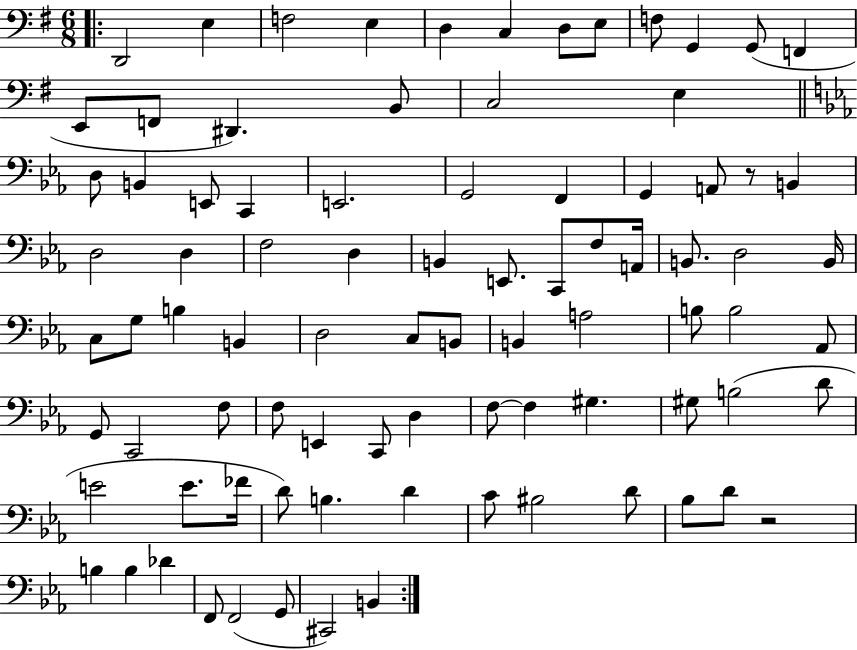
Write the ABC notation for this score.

X:1
T:
M:6/8
L:1/8
K:G clef=bass
|: D,,4 E,2 | =F,4 E,2 | D,2 C,2 D, E, | =F, G,,2 (G,, =F,,2 |
E,, =F,, ^D,,3) B,, | C,4 E,2 ||
K:Cm clef=bass
D, =B,,2 =E,, C,,2 | =E,,6 | G,,4 F,,2 | G,,2 =A,, z =B,,2 |
D,4 D,2 | F,4 D,2 | =B,,2 =E,,3/2 C,, F, =A,,/2 | =B,,3/2 D,4 =B,,/2 |
C, G, =B,2 =B,,2 | D,4 C, =B,, | =B,,2 =A,4 | =B, =B,4 A,, |
G,, C,,4 F, | F, =E,,2 C,, D,2 | F,- F,2 ^G,3 | ^G, (=B,4 D |
=E4 =E3/2 _F/2 | D) =B,3 D2 | C ^B,4 D | B, D z4 |
=B,2 =B,2 _D2 | F,, (F,,4 G,, | ^C,,4) =B,,2 :|